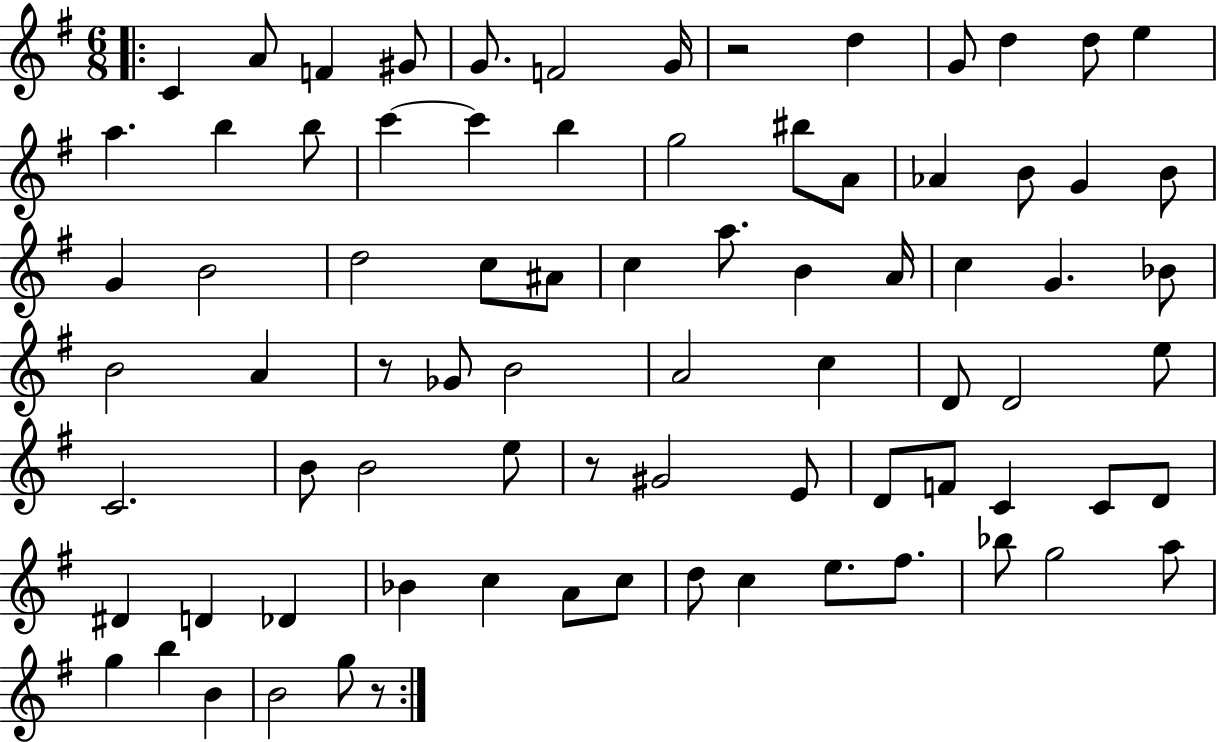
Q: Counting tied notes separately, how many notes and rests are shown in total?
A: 80